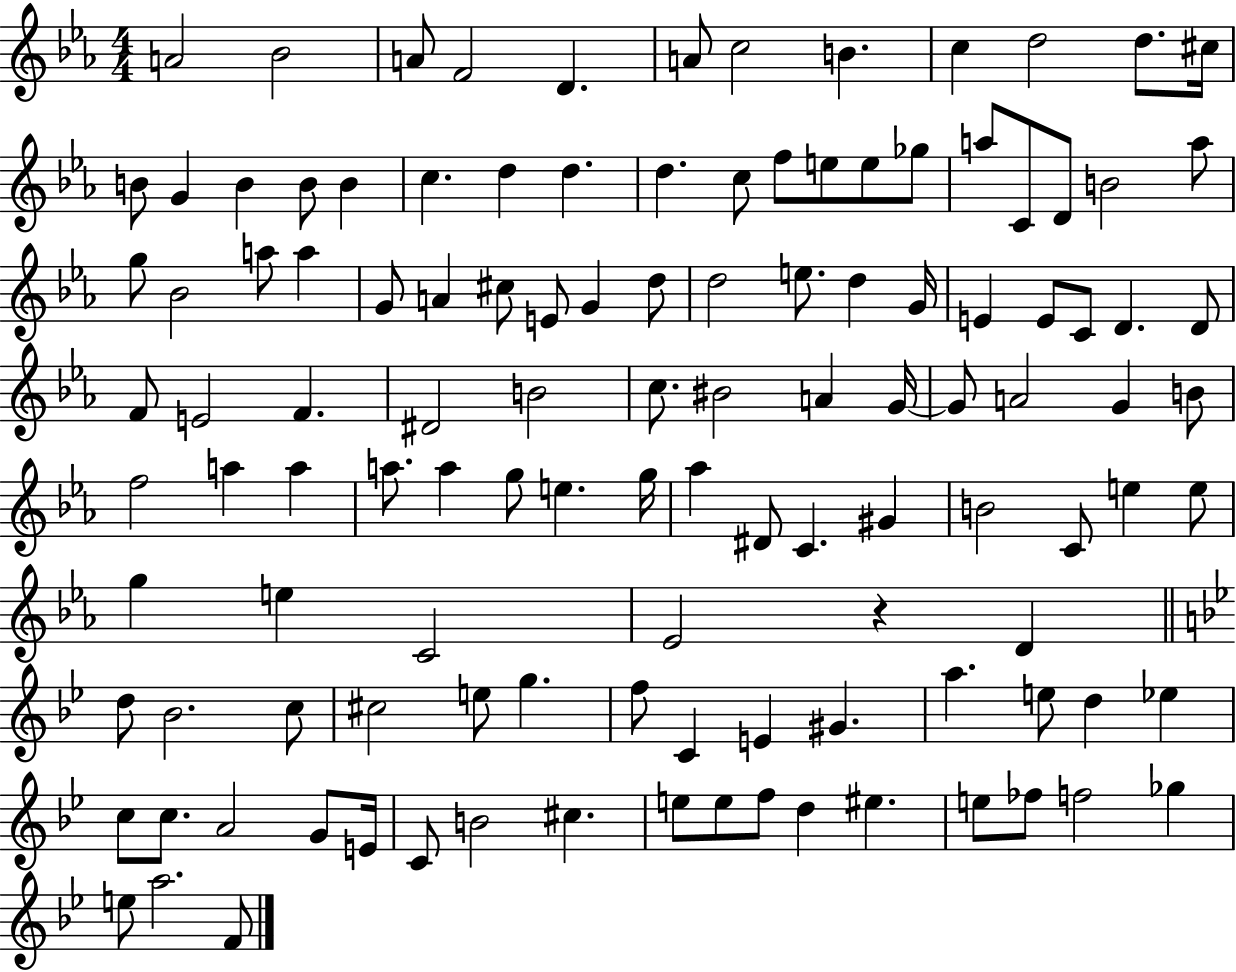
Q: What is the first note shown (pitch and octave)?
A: A4